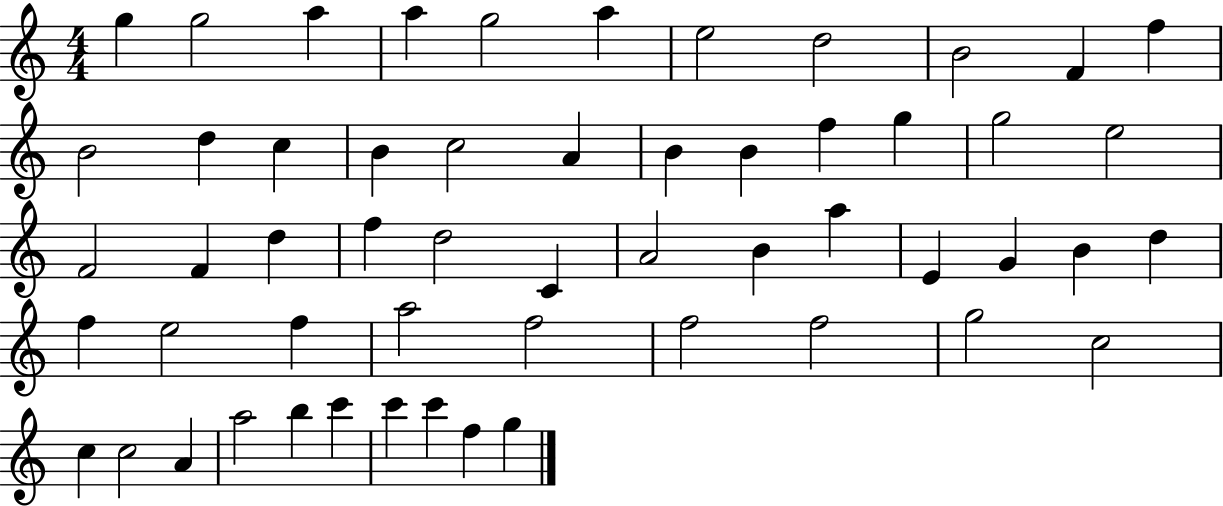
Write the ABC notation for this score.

X:1
T:
M:4/4
L:1/8
K:C
g2 g4 a2 | a2 g4 a2 | e4 d4 | B4 F2 f2 |
B4 d2 c2 | B2 c4 A2 | B2 B2 f2 g2 | g4 e4 |
F4 F2 d2 | f2 d4 C2 | A4 B2 a2 | E2 G2 B2 d2 |
f2 e4 f2 | a4 f4 | f4 f4 | g4 c4 |
c2 c4 A2 | a4 b2 c'2 | c'2 c'2 f2 g2 |]